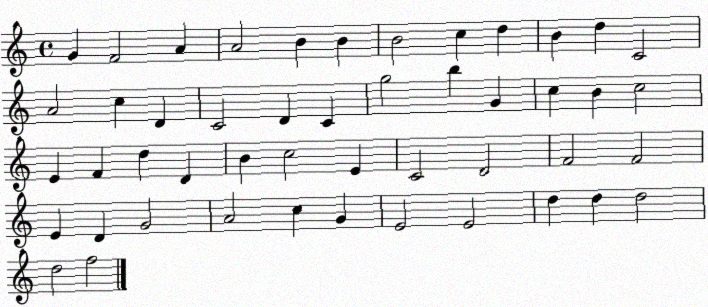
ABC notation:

X:1
T:
M:C
L:1/8
K:C
G2 F4 A2 | A4 B2 B2 | B4 c2 d2 | B2 d2 C4 |
A4 c2 D2 | C4 D2 C2 | g4 b2 G2 | c2 B2 c4 |
E2 F2 d2 D2 | B2 c4 E2 | C4 D4 | F4 F4 |
E2 D2 G4 | A4 c2 G2 | E4 E4 | d2 d2 d4 |
d4 f4 |]